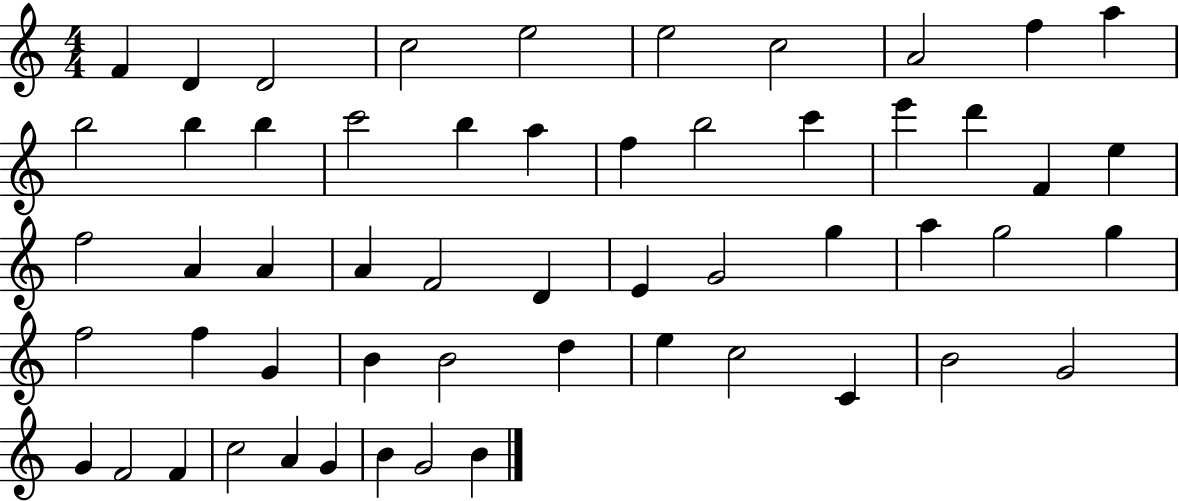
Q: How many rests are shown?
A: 0